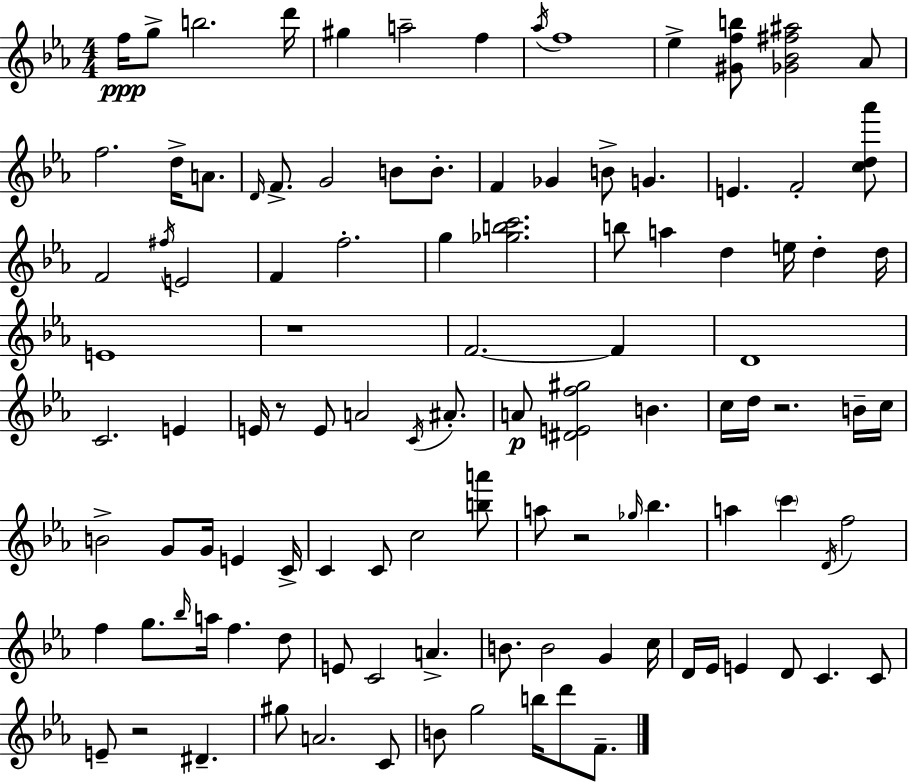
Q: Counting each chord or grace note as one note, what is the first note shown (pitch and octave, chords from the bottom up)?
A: F5